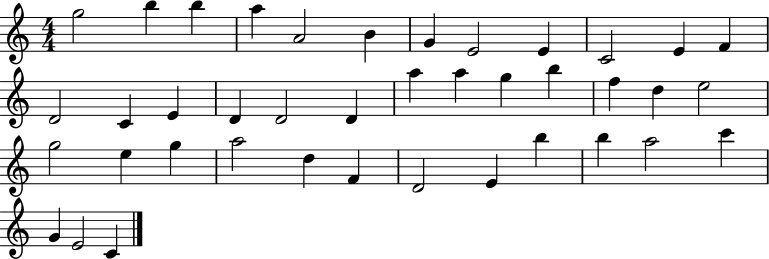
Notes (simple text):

G5/h B5/q B5/q A5/q A4/h B4/q G4/q E4/h E4/q C4/h E4/q F4/q D4/h C4/q E4/q D4/q D4/h D4/q A5/q A5/q G5/q B5/q F5/q D5/q E5/h G5/h E5/q G5/q A5/h D5/q F4/q D4/h E4/q B5/q B5/q A5/h C6/q G4/q E4/h C4/q